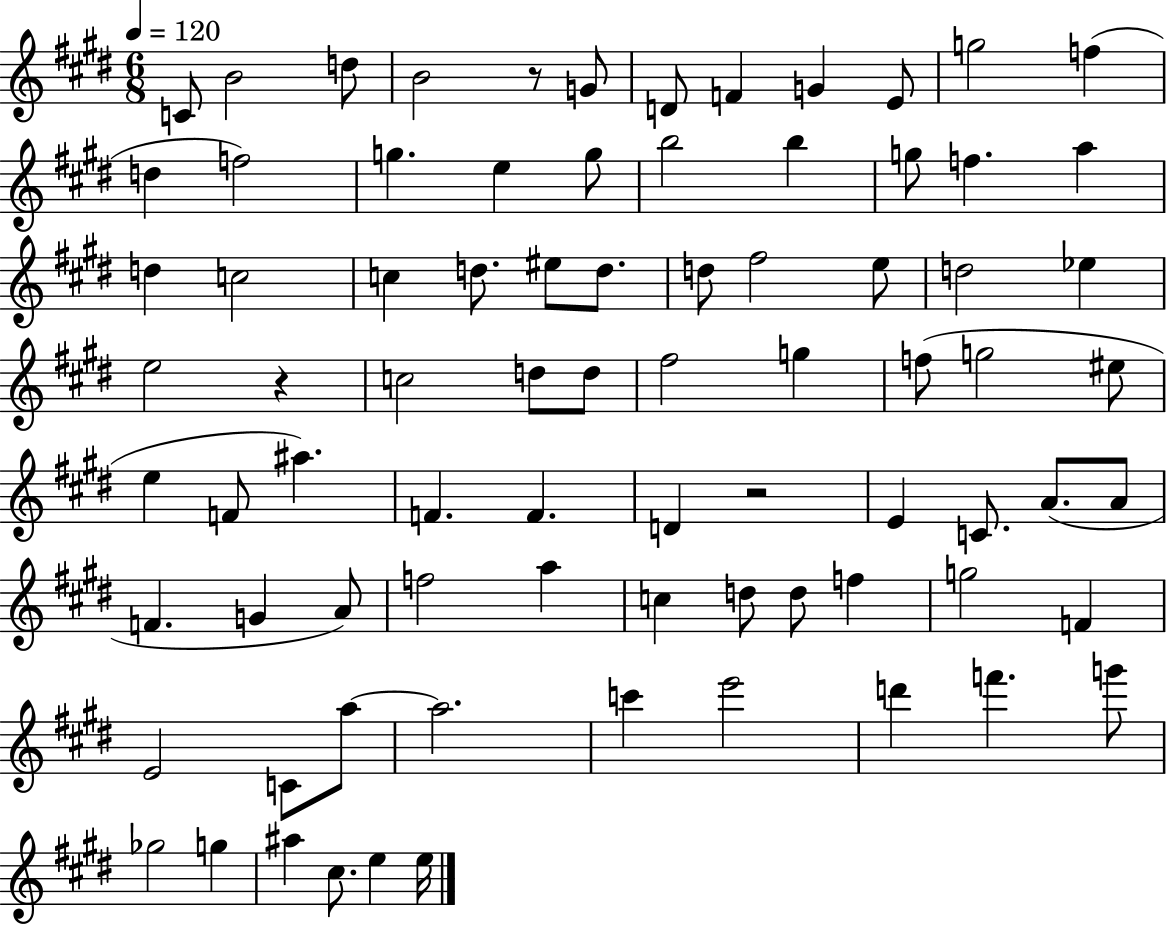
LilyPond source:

{
  \clef treble
  \numericTimeSignature
  \time 6/8
  \key e \major
  \tempo 4 = 120
  c'8 b'2 d''8 | b'2 r8 g'8 | d'8 f'4 g'4 e'8 | g''2 f''4( | \break d''4 f''2) | g''4. e''4 g''8 | b''2 b''4 | g''8 f''4. a''4 | \break d''4 c''2 | c''4 d''8. eis''8 d''8. | d''8 fis''2 e''8 | d''2 ees''4 | \break e''2 r4 | c''2 d''8 d''8 | fis''2 g''4 | f''8( g''2 eis''8 | \break e''4 f'8 ais''4.) | f'4. f'4. | d'4 r2 | e'4 c'8. a'8.( a'8 | \break f'4. g'4 a'8) | f''2 a''4 | c''4 d''8 d''8 f''4 | g''2 f'4 | \break e'2 c'8 a''8~ | a''2. | c'''4 e'''2 | d'''4 f'''4. g'''8 | \break ges''2 g''4 | ais''4 cis''8. e''4 e''16 | \bar "|."
}